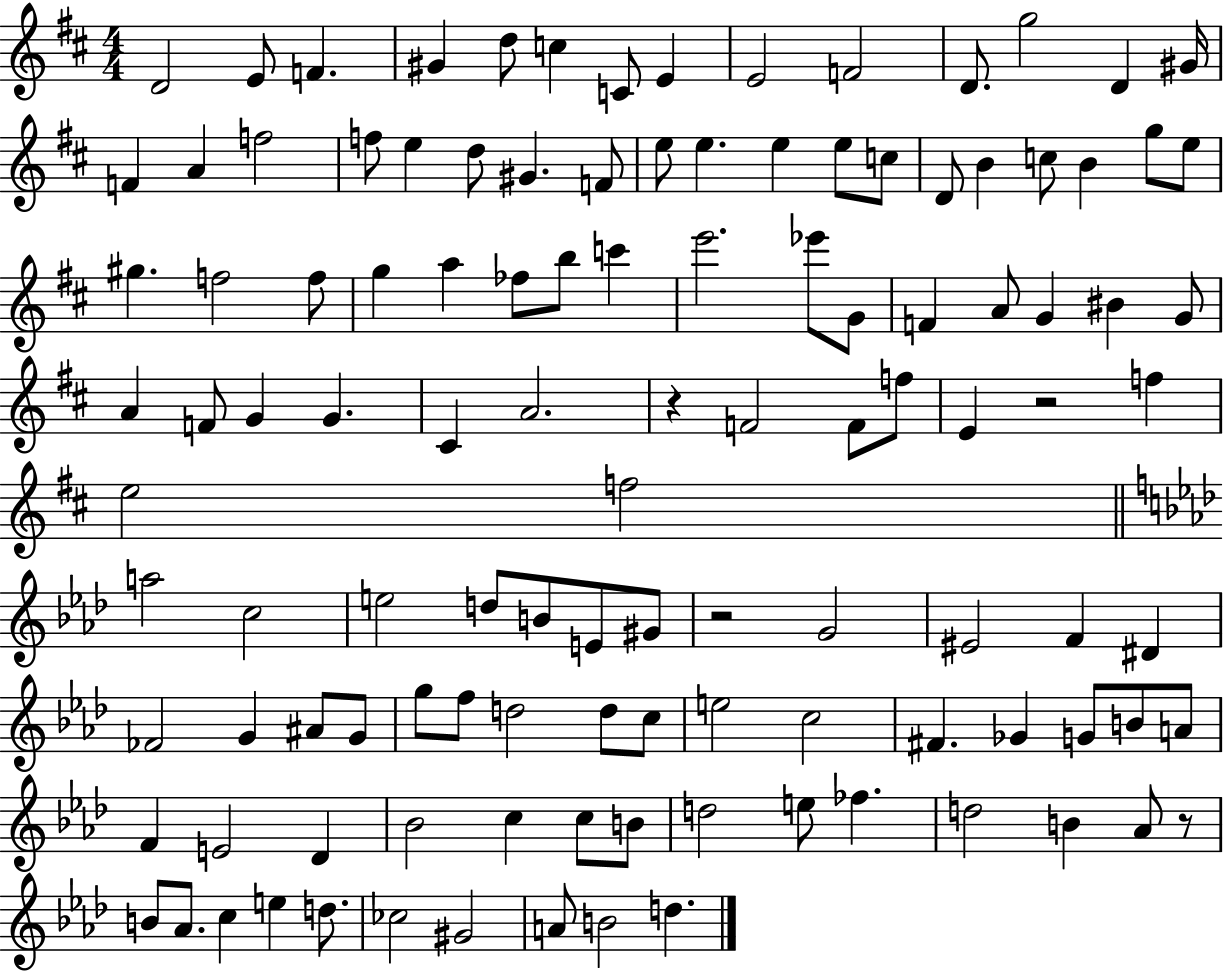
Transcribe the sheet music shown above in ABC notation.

X:1
T:
M:4/4
L:1/8
K:D
D4 E =F3 | ^G2 d =c2 =C E2 | E4 =F4 | D3/2 g4 D2 ^G/2 |
=F2 A2 =f4 | =f e2 d ^G3 =F | e e3 e2 e =c | D B2 =c B2 g e |
^g3 =f4 =f | g2 a2 _f b =c'2 | e'6 _e' G | =F2 A G2 ^B2 G |
A2 =F G2 G3 | C2 A6 | z2 =F4 =F =f | E2 z4 =f2 |
e4 =f4 ||
K:Ab
=a4 c4 | =e4 =d =B =E ^G | z4 G4 | ^E4 F2 ^D2 |
_F4 G2 ^A G | g f =d4 =d c | =e4 c4 | ^F3 _G2 =G =B =A |
F2 =E4 D2 | B4 c2 c =B | =d4 =e _f3 | =d4 =B2 A z |
=B A3/2 c2 =e2 =d3/2 | _c4 ^G4 | =A =B4 =d3 |]